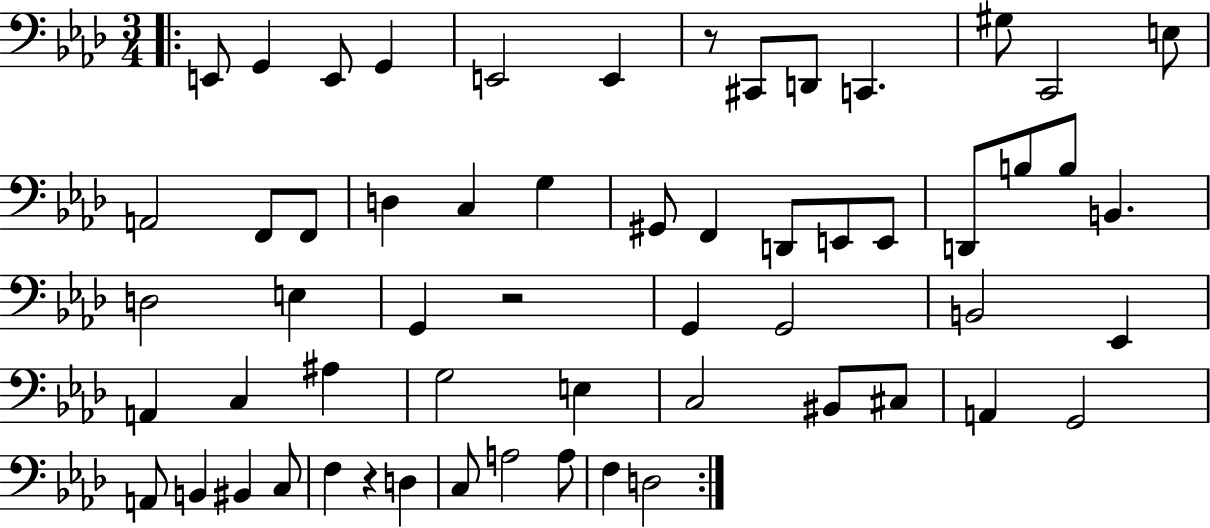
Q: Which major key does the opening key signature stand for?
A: Ab major